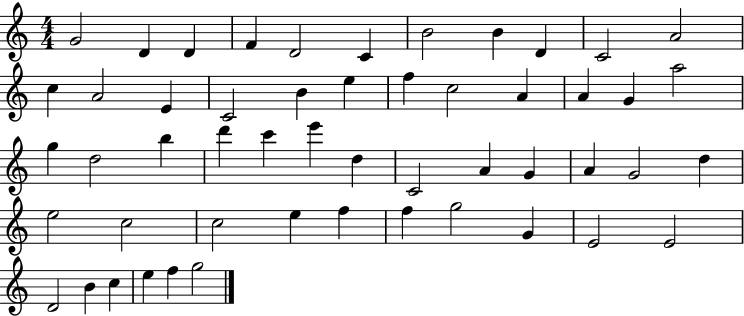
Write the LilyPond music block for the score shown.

{
  \clef treble
  \numericTimeSignature
  \time 4/4
  \key c \major
  g'2 d'4 d'4 | f'4 d'2 c'4 | b'2 b'4 d'4 | c'2 a'2 | \break c''4 a'2 e'4 | c'2 b'4 e''4 | f''4 c''2 a'4 | a'4 g'4 a''2 | \break g''4 d''2 b''4 | d'''4 c'''4 e'''4 d''4 | c'2 a'4 g'4 | a'4 g'2 d''4 | \break e''2 c''2 | c''2 e''4 f''4 | f''4 g''2 g'4 | e'2 e'2 | \break d'2 b'4 c''4 | e''4 f''4 g''2 | \bar "|."
}